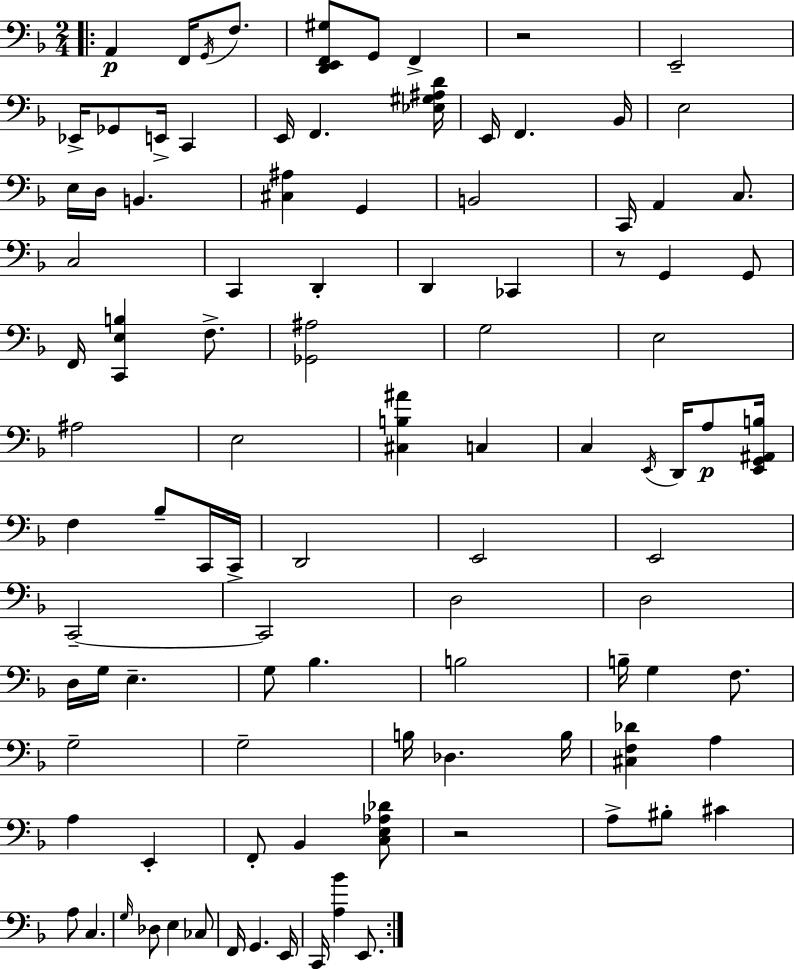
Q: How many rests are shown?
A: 3